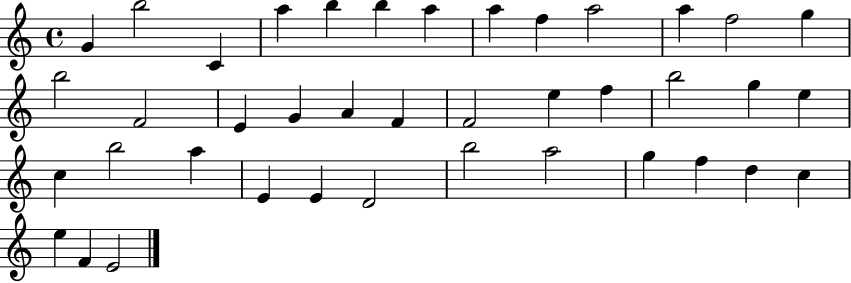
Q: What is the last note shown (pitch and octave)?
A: E4